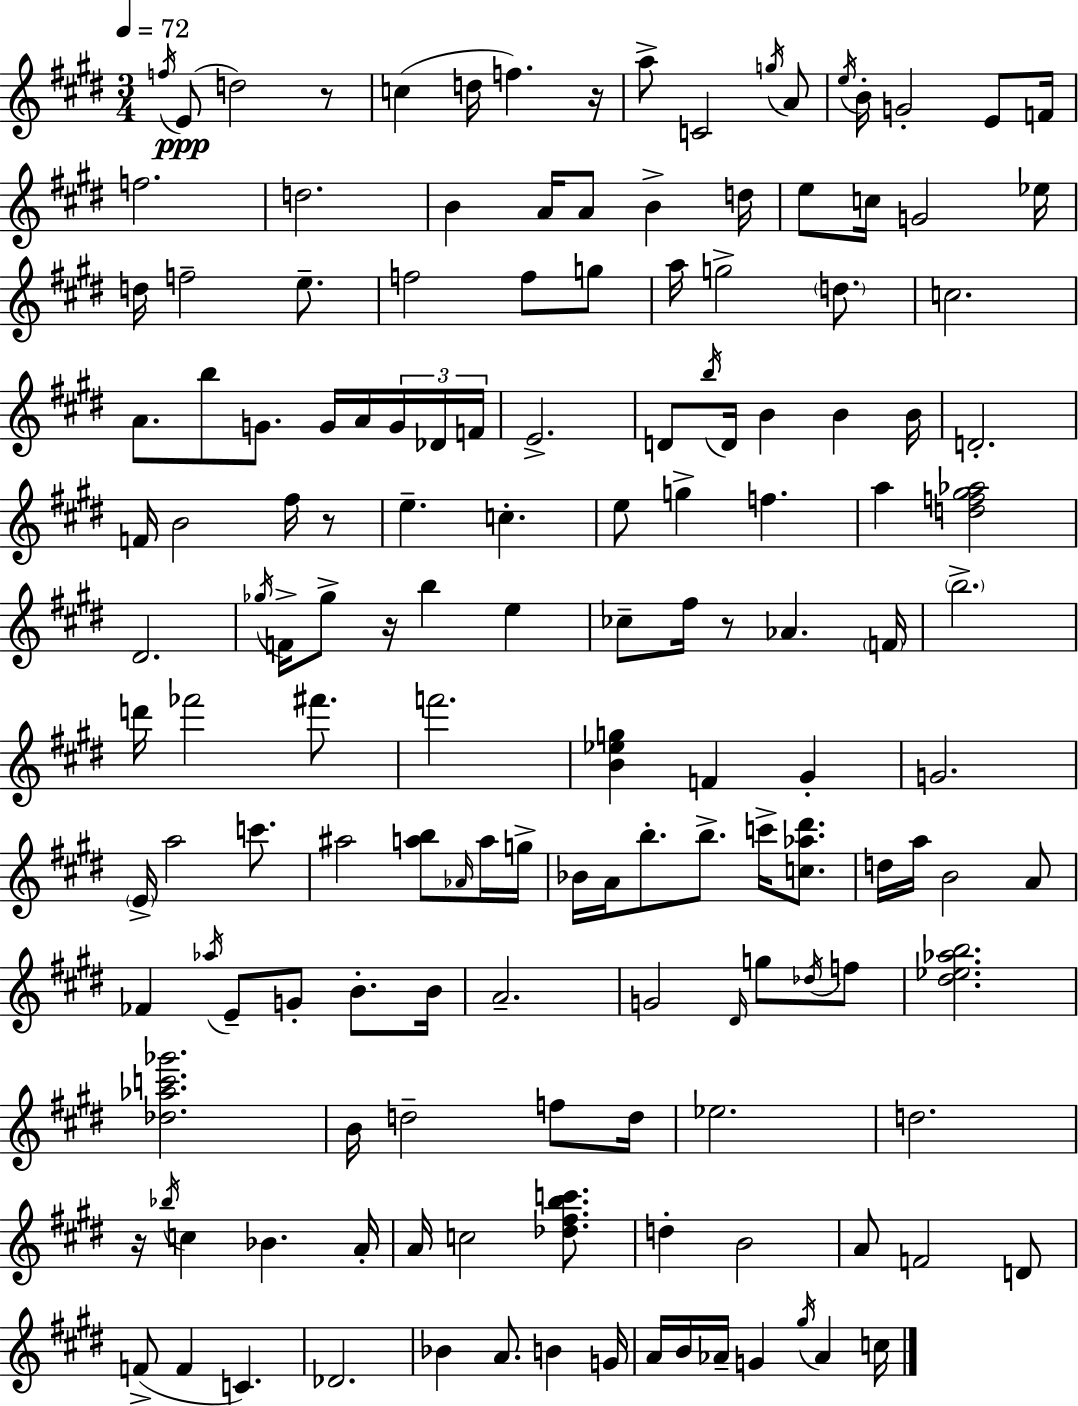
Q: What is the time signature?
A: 3/4